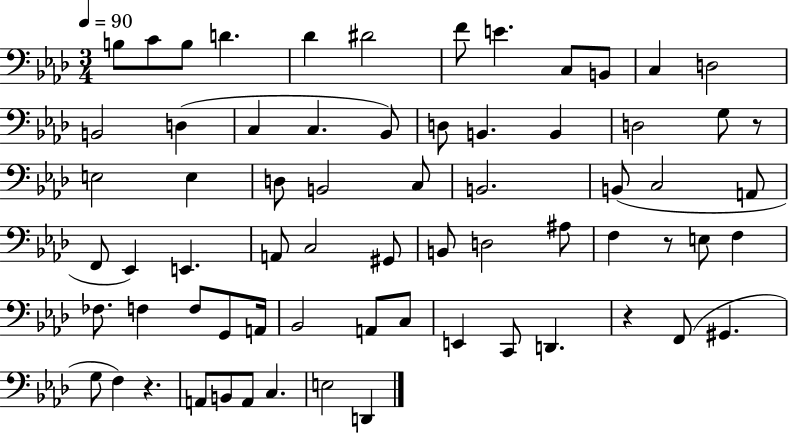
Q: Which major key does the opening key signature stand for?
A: Ab major